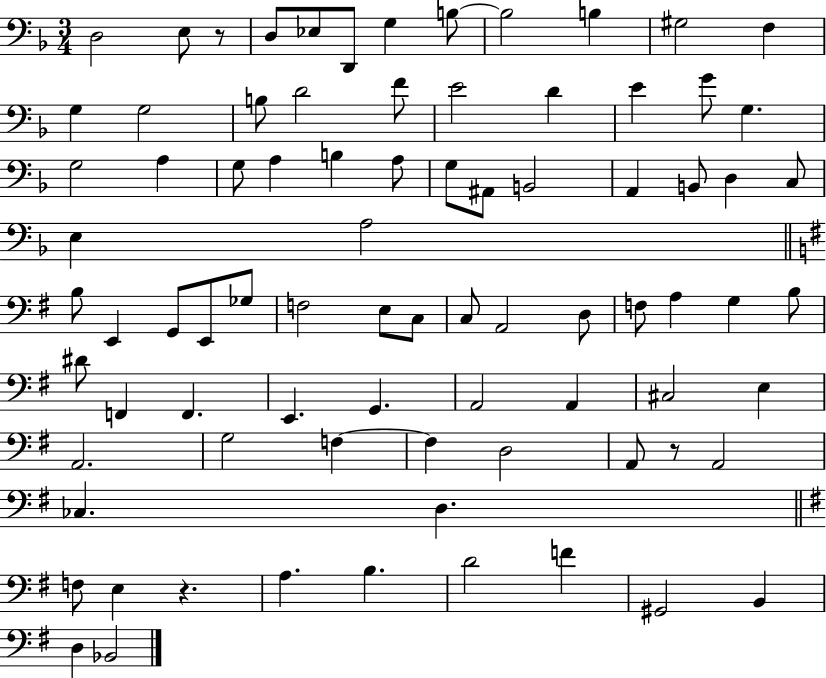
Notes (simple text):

D3/h E3/e R/e D3/e Eb3/e D2/e G3/q B3/e B3/h B3/q G#3/h F3/q G3/q G3/h B3/e D4/h F4/e E4/h D4/q E4/q G4/e G3/q. G3/h A3/q G3/e A3/q B3/q A3/e G3/e A#2/e B2/h A2/q B2/e D3/q C3/e E3/q A3/h B3/e E2/q G2/e E2/e Gb3/e F3/h E3/e C3/e C3/e A2/h D3/e F3/e A3/q G3/q B3/e D#4/e F2/q F2/q. E2/q. G2/q. A2/h A2/q C#3/h E3/q A2/h. G3/h F3/q F3/q D3/h A2/e R/e A2/h Cb3/q. D3/q. F3/e E3/q R/q. A3/q. B3/q. D4/h F4/q G#2/h B2/q D3/q Bb2/h